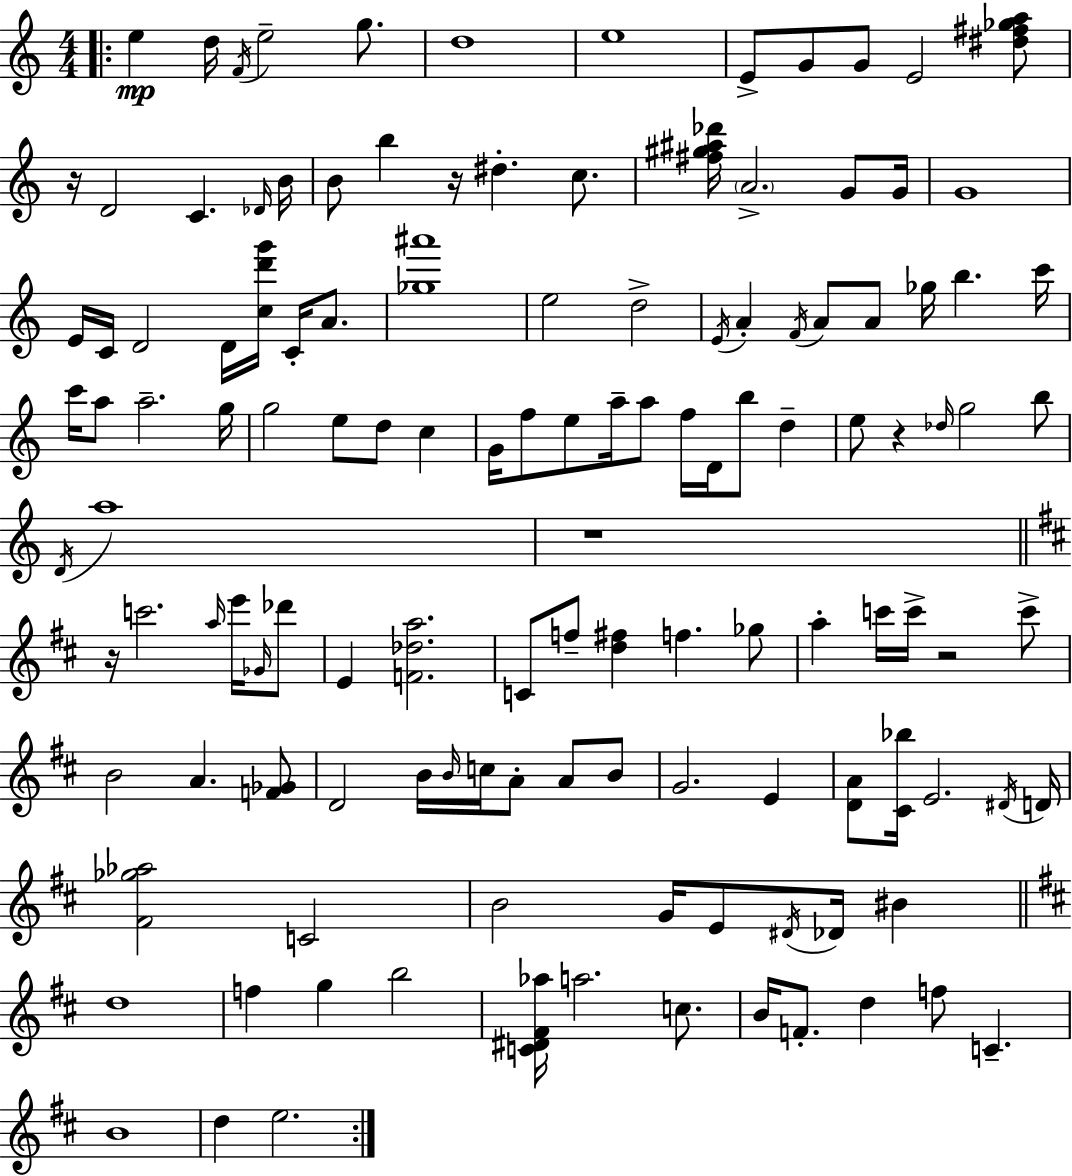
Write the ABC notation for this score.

X:1
T:
M:4/4
L:1/8
K:C
|: !mp!e2 d/2 {/F/2} !tenuto!e4 g3/2 | d8 | e8 | !accent!E G G E4 [^d^f_ga] |
z/2 D4 C3 {_D/2} B/2 | B b2 z/2 .^d3 c3/2 | [^f^g^a_d']/2 !accent!=A6 =G =G/2 | G8 |
E/2 C/2 D4 D/2 [cd'g']/2 .C/2 A3/2 | [_g^a']8 | e4 !accent!d4 | {/E/2} .A2 {/F/2} A A _g/2 b3 c'/2 |
c'/2 a !tenuto!a6 g/2 | g4 e d c2 | G/2 f e !tenuto!a/2 a f/2 D/2 b !tenuto!d2 | e z2 {_d/2} g4 b |
{/D/2} a8 | z8 ||
K:D
z/2 =c'6 {a/2} e'/2 {_G/2} _d' | E2 [=F_da]6 | =C !tenuto!=f [d^f]2 =f3 _g | .a2 =c'/2 !accent!=c'/2 z4 !accent!=c' |
B4 A3 [=F_G] | D4 B/2 {B/2} =c/2 .A A B | G6 E2 | [DA] [C_b]/2 E6 {/^D/2} =D/2 |
[F_g_a]4 =C4 | B4 G/2 E {/^D/2} _D/2 ^B2 ||
K:D
d8 | =f2 g2 b4 | [=C^DF_a]/2 =a6 =c3/2 | B/2 .=F3/2 d2 =f !tenuto!=C3 |
B8 | d2 e6 :|